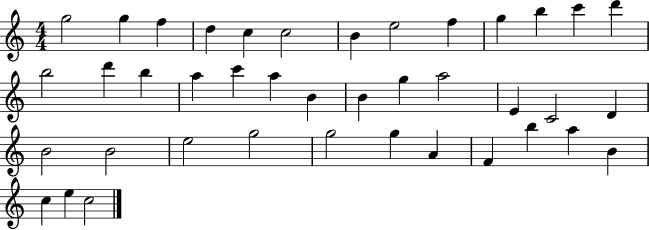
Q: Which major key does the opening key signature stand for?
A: C major